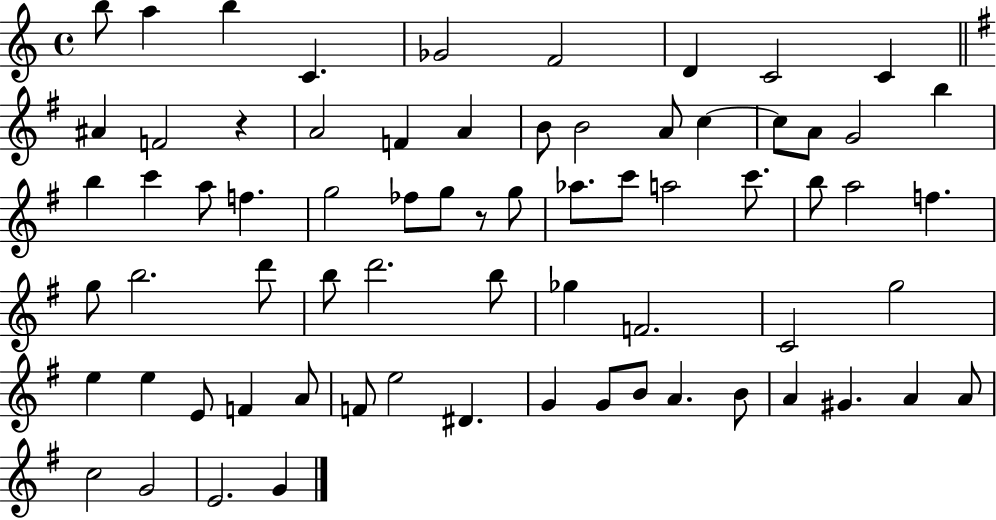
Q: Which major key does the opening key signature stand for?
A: C major